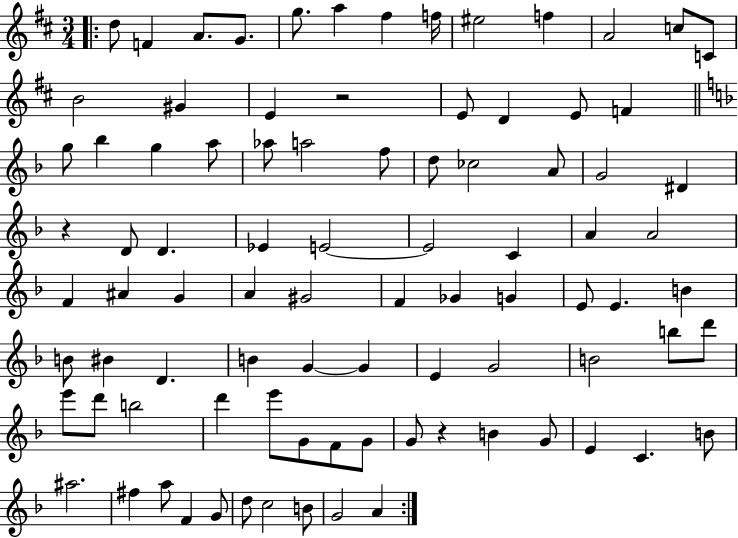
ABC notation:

X:1
T:
M:3/4
L:1/8
K:D
|: d =F2 A3/2 G3/2 | g3/2 a2 f2 =f/2 | ^e4 =f2 | A4 =c =C |
B4 ^G2 | E2 z4 | E D2 E =F2 ||
K:F
g b2 g2 a | _a =a4 f | d _c4 A | G4 ^D2 |
z2 D D3 | _E2 =E4- | E4 C2 | A2 A4 |
F2 ^A2 G2 | A2 ^G4 | F2 _G2 =G2 | E E3 =B2 |
=B ^B2 D3 | =B2 G2- G2 | E2 G4 | =B4 =b d' |
e' d' =b4 | d'2 e' G F G | G z2 =B2 G | E2 C3 =B |
^a6 | ^f2 a =F2 G | d c4 =B | G4 A2 :|